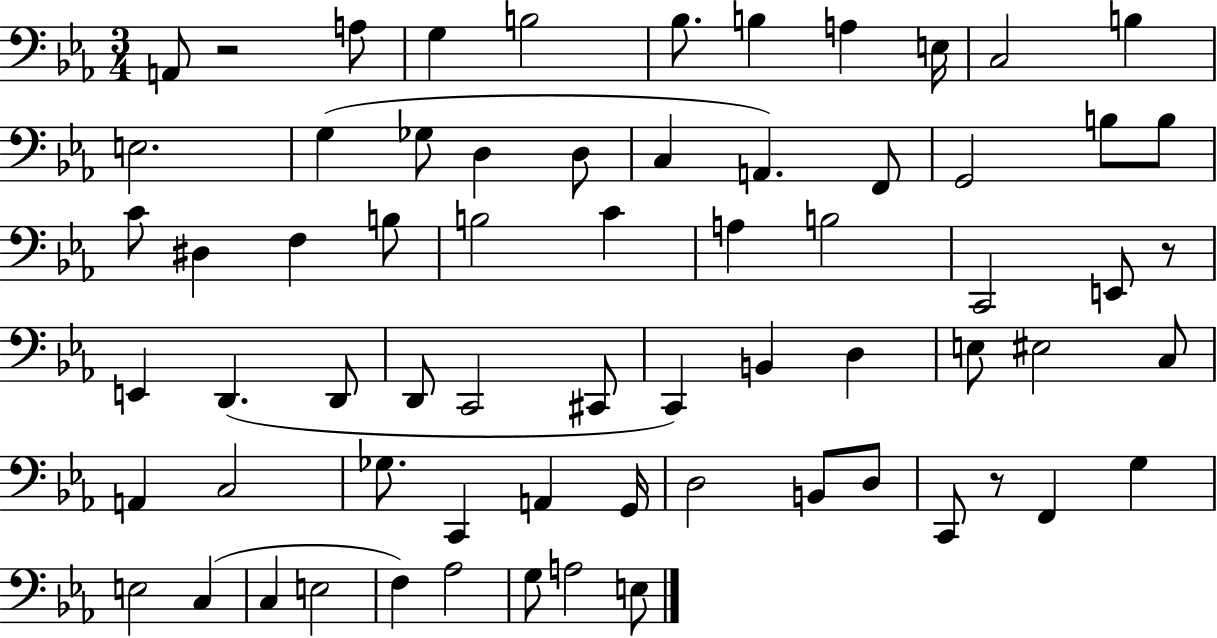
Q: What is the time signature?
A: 3/4